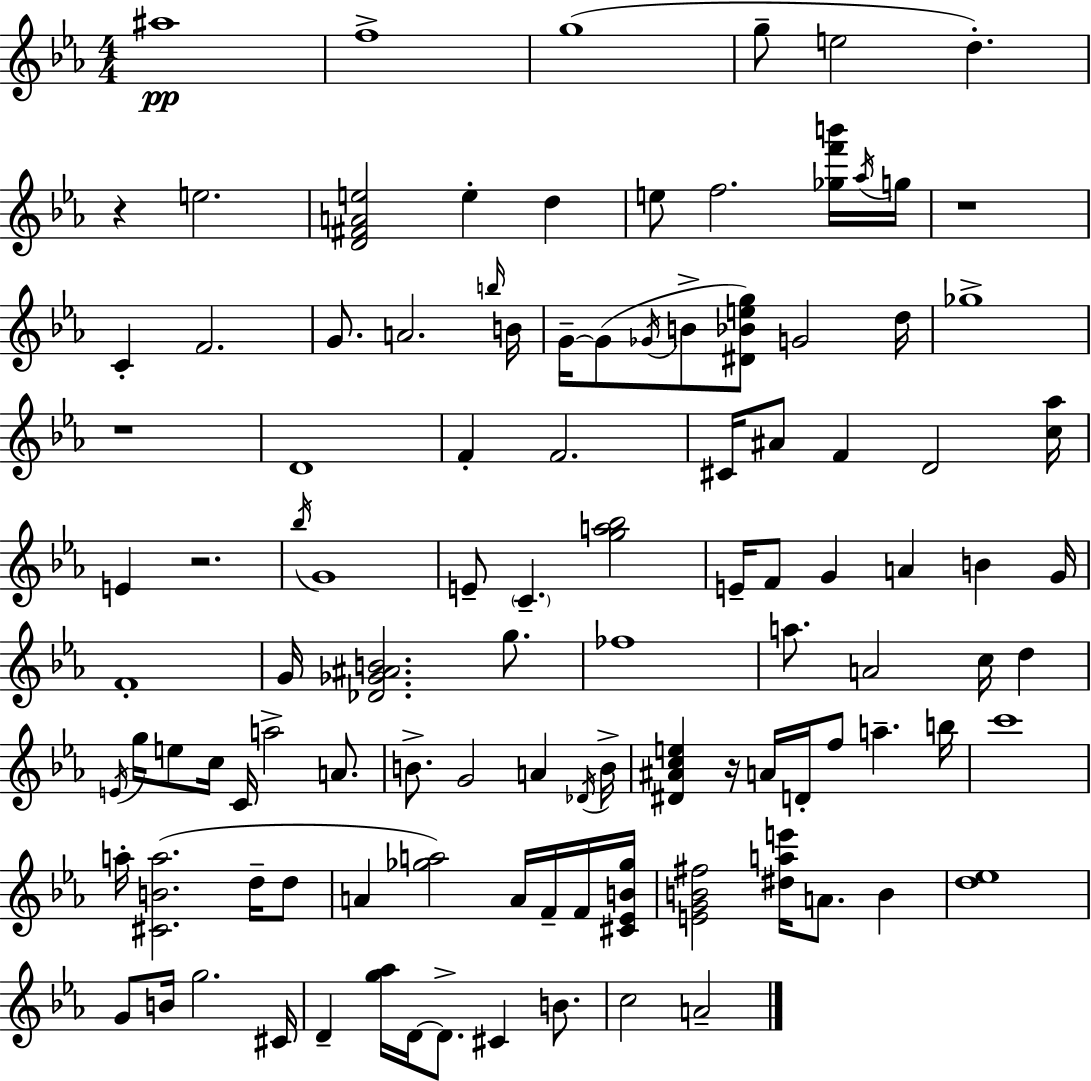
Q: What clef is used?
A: treble